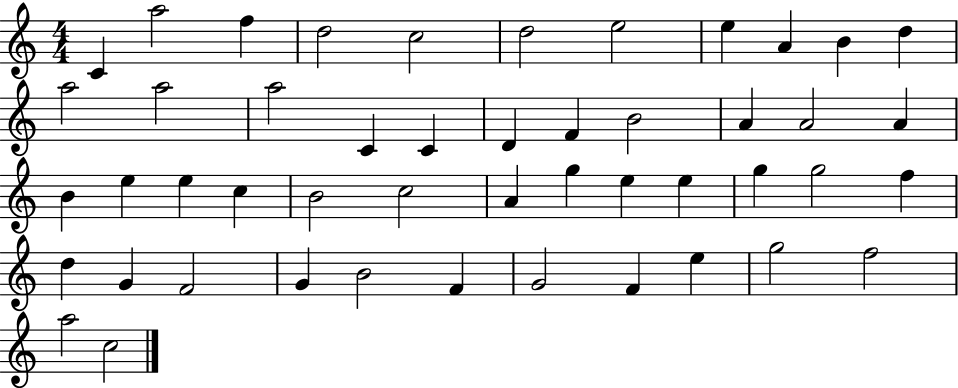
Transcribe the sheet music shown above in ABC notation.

X:1
T:
M:4/4
L:1/8
K:C
C2 a4 f2 | d4 c4 | d4 e4 | e2 A2 B2 d2 |
a4 a4 | a4 C2 C2 | D2 F2 B4 | A2 A4 A2 |
B2 e2 e2 c2 | B4 c4 | A2 g2 e2 e2 | g2 g4 f2 |
d2 G2 F4 | G2 B4 F2 | G4 F2 e2 | g4 f4 |
a4 c4 |]